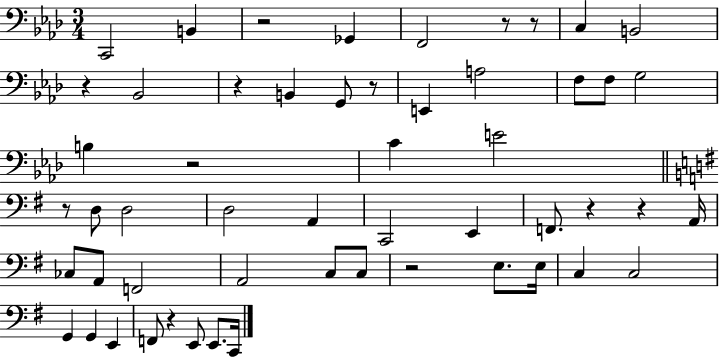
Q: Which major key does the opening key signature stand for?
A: Ab major